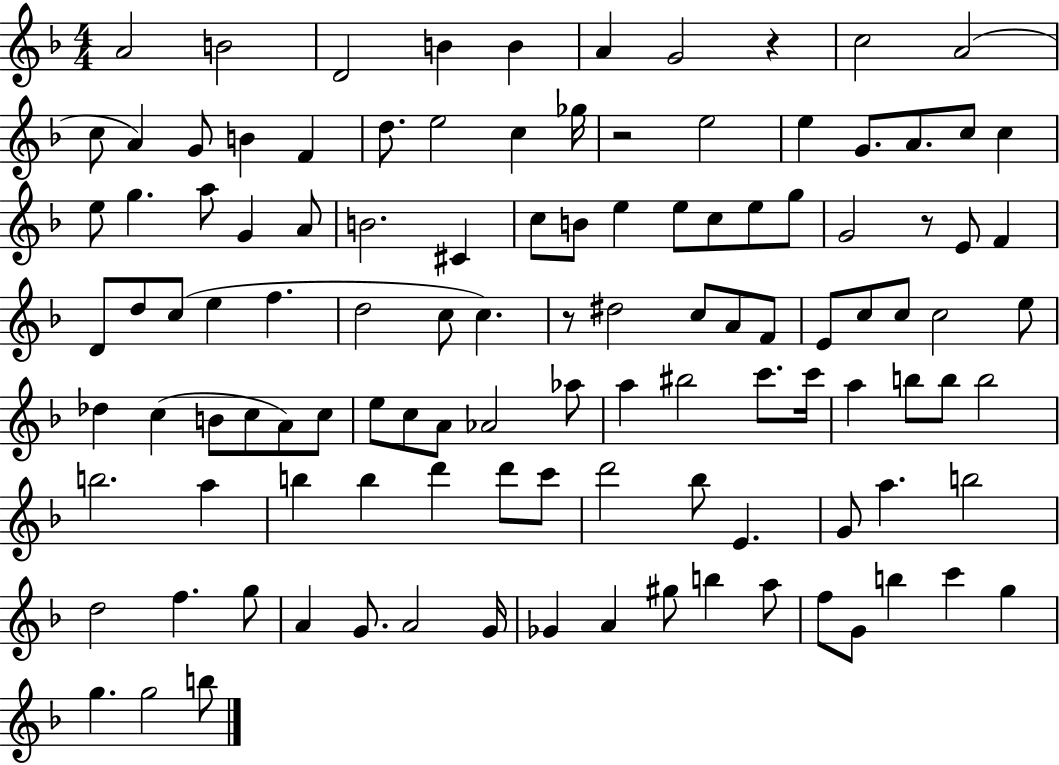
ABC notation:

X:1
T:
M:4/4
L:1/8
K:F
A4 =B4 | D4 =B2 =B2 | A2 G4 z2 | c4 (A4 |
c A2) G =B2 F2 | d3/2 e4 c2 _g/2 | z4 e4 | e2 G3/2 A3/2 c c2 |
e g3 a G2 A | =B6 ^C2 | c =B e2 e c e g | G4 z E F2 |
D d (c e2 f3 | d4 c c3) | z ^d4 c A F | E c c c4 e |
_d2 (c2 =B c A) c | e c A _A4 _a | a2 ^b4 c'3/2 c'/2 | a2 =b =b =b4 |
=b6 a2 | =b2 =b2 d'2 d' c' | d'4 b E3 | G a3 =b4 |
d4 f3 g | A2 G3/2 A4 G/2 | _G2 A2 ^g =b2 a | f G =b2 c'2 g2 |
g3 g4 =b |]